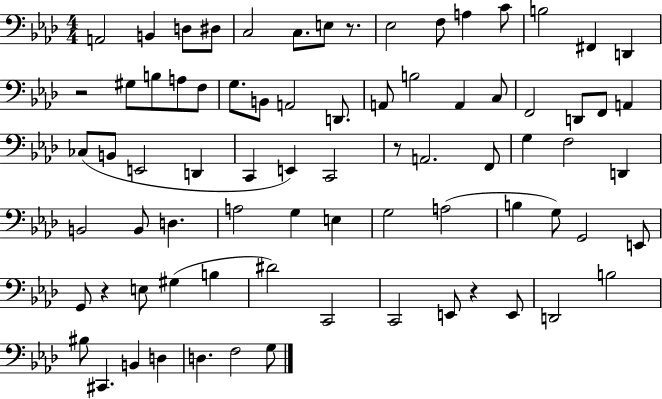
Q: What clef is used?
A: bass